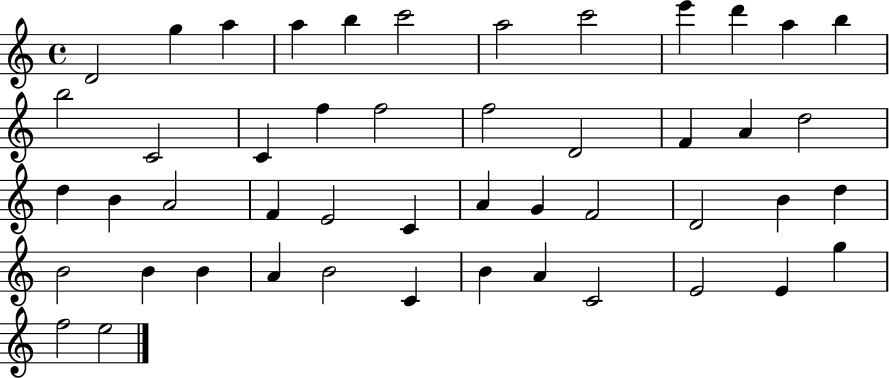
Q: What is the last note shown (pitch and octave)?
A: E5